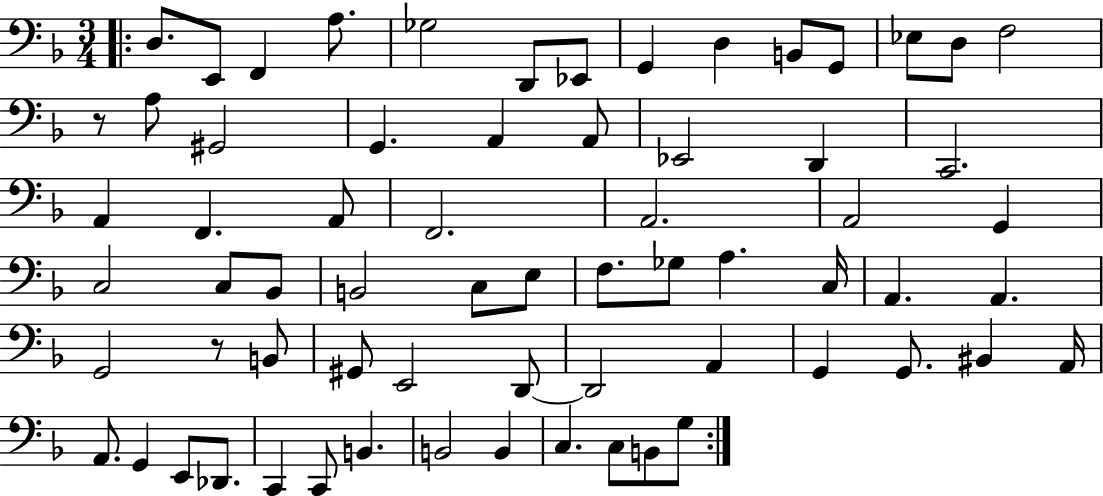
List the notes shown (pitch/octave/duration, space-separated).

D3/e. E2/e F2/q A3/e. Gb3/h D2/e Eb2/e G2/q D3/q B2/e G2/e Eb3/e D3/e F3/h R/e A3/e G#2/h G2/q. A2/q A2/e Eb2/h D2/q C2/h. A2/q F2/q. A2/e F2/h. A2/h. A2/h G2/q C3/h C3/e Bb2/e B2/h C3/e E3/e F3/e. Gb3/e A3/q. C3/s A2/q. A2/q. G2/h R/e B2/e G#2/e E2/h D2/e D2/h A2/q G2/q G2/e. B#2/q A2/s A2/e. G2/q E2/e Db2/e. C2/q C2/e B2/q. B2/h B2/q C3/q. C3/e B2/e G3/e